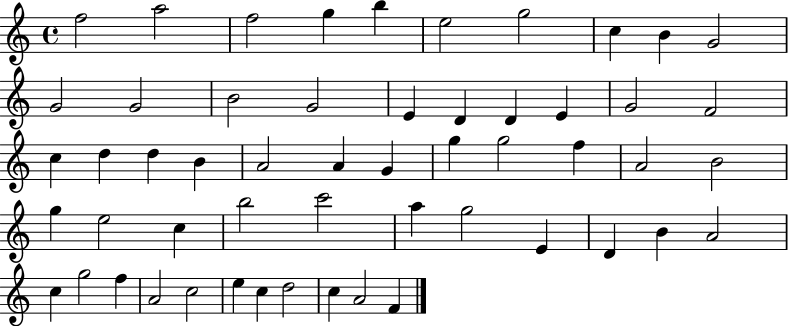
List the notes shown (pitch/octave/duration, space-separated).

F5/h A5/h F5/h G5/q B5/q E5/h G5/h C5/q B4/q G4/h G4/h G4/h B4/h G4/h E4/q D4/q D4/q E4/q G4/h F4/h C5/q D5/q D5/q B4/q A4/h A4/q G4/q G5/q G5/h F5/q A4/h B4/h G5/q E5/h C5/q B5/h C6/h A5/q G5/h E4/q D4/q B4/q A4/h C5/q G5/h F5/q A4/h C5/h E5/q C5/q D5/h C5/q A4/h F4/q